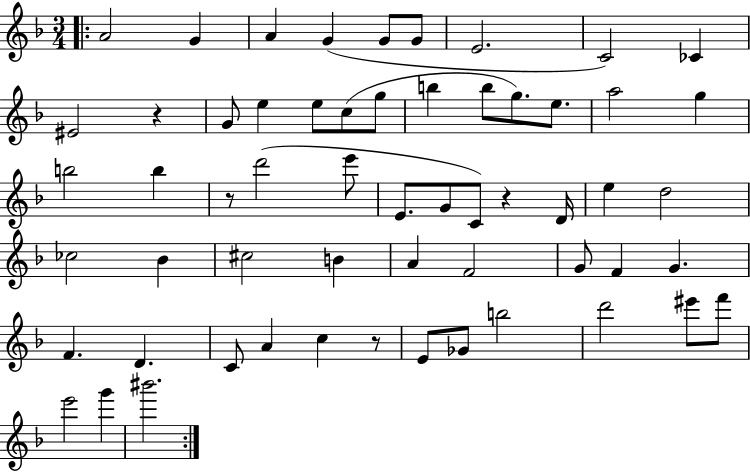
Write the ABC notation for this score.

X:1
T:
M:3/4
L:1/8
K:F
|: A4 G2 | A2 (G2 G G | E6 | C4) _C2 |
^E4 z2 | G e2 e (c g | =b2 =b g3/2) e3/2 | a4 g2 |
=b4 =b2 | z (d'4 e' | E3/2 G C) z2 D/2 | e2 d4 |
_c4 B2 | ^c4 =B2 | A2 F4 | G F2 G3 |
F3 D3 | C A2 c2 z | E _G =b4 | d'4 ^e' f' |
e'4 g'2 | ^b'6 :|